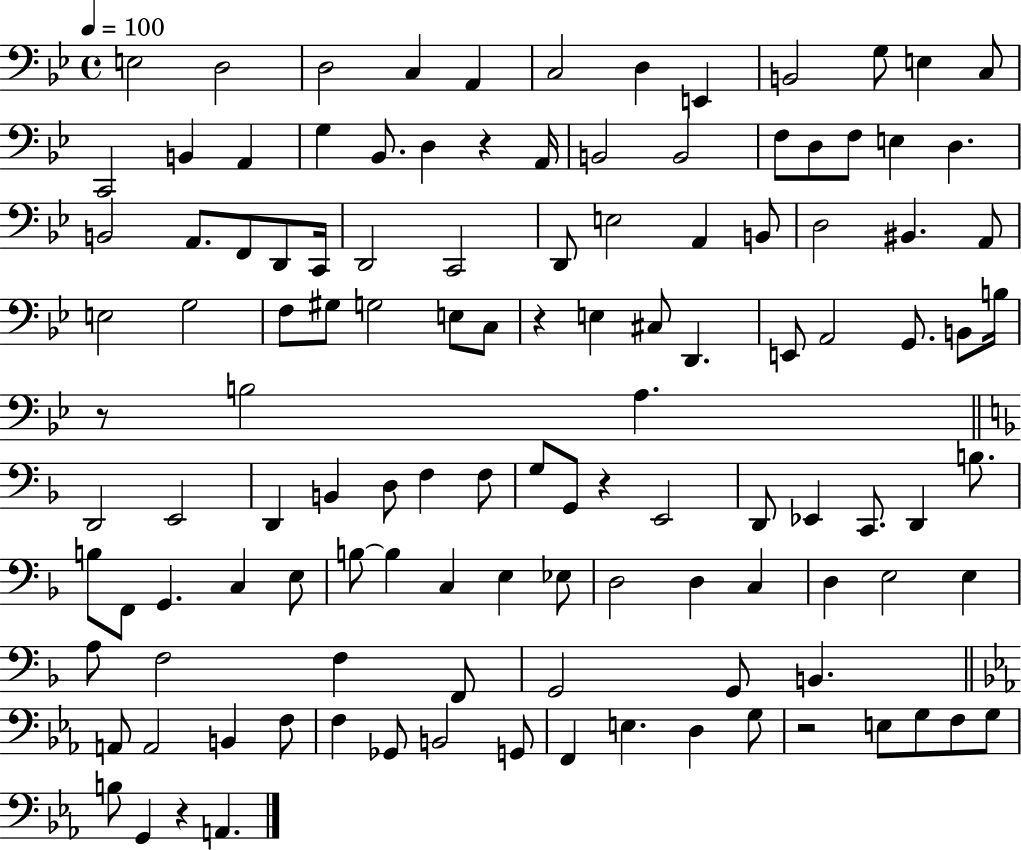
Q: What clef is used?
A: bass